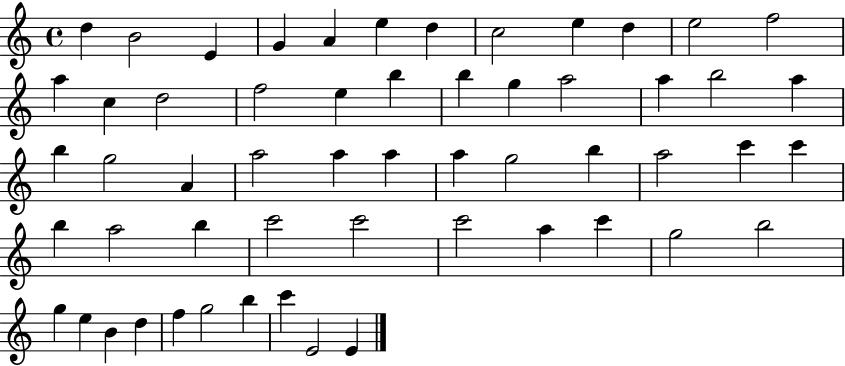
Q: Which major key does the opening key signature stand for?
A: C major